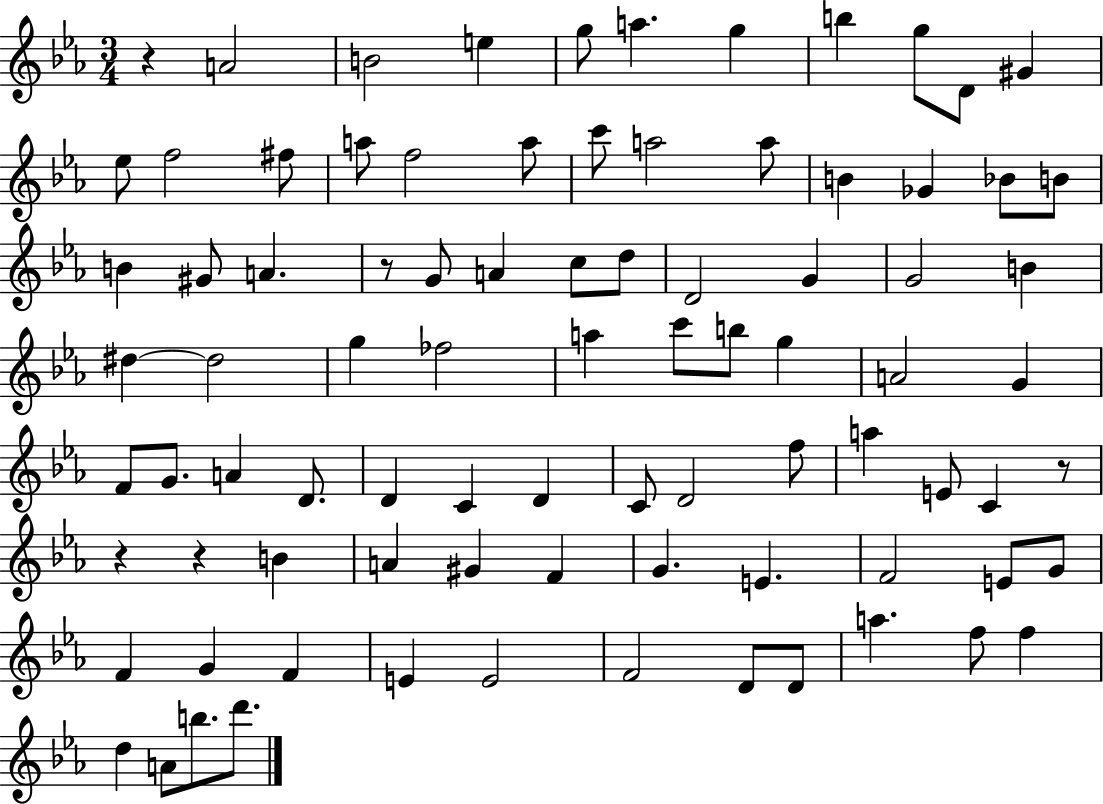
R/q A4/h B4/h E5/q G5/e A5/q. G5/q B5/q G5/e D4/e G#4/q Eb5/e F5/h F#5/e A5/e F5/h A5/e C6/e A5/h A5/e B4/q Gb4/q Bb4/e B4/e B4/q G#4/e A4/q. R/e G4/e A4/q C5/e D5/e D4/h G4/q G4/h B4/q D#5/q D#5/h G5/q Fb5/h A5/q C6/e B5/e G5/q A4/h G4/q F4/e G4/e. A4/q D4/e. D4/q C4/q D4/q C4/e D4/h F5/e A5/q E4/e C4/q R/e R/q R/q B4/q A4/q G#4/q F4/q G4/q. E4/q. F4/h E4/e G4/e F4/q G4/q F4/q E4/q E4/h F4/h D4/e D4/e A5/q. F5/e F5/q D5/q A4/e B5/e. D6/e.